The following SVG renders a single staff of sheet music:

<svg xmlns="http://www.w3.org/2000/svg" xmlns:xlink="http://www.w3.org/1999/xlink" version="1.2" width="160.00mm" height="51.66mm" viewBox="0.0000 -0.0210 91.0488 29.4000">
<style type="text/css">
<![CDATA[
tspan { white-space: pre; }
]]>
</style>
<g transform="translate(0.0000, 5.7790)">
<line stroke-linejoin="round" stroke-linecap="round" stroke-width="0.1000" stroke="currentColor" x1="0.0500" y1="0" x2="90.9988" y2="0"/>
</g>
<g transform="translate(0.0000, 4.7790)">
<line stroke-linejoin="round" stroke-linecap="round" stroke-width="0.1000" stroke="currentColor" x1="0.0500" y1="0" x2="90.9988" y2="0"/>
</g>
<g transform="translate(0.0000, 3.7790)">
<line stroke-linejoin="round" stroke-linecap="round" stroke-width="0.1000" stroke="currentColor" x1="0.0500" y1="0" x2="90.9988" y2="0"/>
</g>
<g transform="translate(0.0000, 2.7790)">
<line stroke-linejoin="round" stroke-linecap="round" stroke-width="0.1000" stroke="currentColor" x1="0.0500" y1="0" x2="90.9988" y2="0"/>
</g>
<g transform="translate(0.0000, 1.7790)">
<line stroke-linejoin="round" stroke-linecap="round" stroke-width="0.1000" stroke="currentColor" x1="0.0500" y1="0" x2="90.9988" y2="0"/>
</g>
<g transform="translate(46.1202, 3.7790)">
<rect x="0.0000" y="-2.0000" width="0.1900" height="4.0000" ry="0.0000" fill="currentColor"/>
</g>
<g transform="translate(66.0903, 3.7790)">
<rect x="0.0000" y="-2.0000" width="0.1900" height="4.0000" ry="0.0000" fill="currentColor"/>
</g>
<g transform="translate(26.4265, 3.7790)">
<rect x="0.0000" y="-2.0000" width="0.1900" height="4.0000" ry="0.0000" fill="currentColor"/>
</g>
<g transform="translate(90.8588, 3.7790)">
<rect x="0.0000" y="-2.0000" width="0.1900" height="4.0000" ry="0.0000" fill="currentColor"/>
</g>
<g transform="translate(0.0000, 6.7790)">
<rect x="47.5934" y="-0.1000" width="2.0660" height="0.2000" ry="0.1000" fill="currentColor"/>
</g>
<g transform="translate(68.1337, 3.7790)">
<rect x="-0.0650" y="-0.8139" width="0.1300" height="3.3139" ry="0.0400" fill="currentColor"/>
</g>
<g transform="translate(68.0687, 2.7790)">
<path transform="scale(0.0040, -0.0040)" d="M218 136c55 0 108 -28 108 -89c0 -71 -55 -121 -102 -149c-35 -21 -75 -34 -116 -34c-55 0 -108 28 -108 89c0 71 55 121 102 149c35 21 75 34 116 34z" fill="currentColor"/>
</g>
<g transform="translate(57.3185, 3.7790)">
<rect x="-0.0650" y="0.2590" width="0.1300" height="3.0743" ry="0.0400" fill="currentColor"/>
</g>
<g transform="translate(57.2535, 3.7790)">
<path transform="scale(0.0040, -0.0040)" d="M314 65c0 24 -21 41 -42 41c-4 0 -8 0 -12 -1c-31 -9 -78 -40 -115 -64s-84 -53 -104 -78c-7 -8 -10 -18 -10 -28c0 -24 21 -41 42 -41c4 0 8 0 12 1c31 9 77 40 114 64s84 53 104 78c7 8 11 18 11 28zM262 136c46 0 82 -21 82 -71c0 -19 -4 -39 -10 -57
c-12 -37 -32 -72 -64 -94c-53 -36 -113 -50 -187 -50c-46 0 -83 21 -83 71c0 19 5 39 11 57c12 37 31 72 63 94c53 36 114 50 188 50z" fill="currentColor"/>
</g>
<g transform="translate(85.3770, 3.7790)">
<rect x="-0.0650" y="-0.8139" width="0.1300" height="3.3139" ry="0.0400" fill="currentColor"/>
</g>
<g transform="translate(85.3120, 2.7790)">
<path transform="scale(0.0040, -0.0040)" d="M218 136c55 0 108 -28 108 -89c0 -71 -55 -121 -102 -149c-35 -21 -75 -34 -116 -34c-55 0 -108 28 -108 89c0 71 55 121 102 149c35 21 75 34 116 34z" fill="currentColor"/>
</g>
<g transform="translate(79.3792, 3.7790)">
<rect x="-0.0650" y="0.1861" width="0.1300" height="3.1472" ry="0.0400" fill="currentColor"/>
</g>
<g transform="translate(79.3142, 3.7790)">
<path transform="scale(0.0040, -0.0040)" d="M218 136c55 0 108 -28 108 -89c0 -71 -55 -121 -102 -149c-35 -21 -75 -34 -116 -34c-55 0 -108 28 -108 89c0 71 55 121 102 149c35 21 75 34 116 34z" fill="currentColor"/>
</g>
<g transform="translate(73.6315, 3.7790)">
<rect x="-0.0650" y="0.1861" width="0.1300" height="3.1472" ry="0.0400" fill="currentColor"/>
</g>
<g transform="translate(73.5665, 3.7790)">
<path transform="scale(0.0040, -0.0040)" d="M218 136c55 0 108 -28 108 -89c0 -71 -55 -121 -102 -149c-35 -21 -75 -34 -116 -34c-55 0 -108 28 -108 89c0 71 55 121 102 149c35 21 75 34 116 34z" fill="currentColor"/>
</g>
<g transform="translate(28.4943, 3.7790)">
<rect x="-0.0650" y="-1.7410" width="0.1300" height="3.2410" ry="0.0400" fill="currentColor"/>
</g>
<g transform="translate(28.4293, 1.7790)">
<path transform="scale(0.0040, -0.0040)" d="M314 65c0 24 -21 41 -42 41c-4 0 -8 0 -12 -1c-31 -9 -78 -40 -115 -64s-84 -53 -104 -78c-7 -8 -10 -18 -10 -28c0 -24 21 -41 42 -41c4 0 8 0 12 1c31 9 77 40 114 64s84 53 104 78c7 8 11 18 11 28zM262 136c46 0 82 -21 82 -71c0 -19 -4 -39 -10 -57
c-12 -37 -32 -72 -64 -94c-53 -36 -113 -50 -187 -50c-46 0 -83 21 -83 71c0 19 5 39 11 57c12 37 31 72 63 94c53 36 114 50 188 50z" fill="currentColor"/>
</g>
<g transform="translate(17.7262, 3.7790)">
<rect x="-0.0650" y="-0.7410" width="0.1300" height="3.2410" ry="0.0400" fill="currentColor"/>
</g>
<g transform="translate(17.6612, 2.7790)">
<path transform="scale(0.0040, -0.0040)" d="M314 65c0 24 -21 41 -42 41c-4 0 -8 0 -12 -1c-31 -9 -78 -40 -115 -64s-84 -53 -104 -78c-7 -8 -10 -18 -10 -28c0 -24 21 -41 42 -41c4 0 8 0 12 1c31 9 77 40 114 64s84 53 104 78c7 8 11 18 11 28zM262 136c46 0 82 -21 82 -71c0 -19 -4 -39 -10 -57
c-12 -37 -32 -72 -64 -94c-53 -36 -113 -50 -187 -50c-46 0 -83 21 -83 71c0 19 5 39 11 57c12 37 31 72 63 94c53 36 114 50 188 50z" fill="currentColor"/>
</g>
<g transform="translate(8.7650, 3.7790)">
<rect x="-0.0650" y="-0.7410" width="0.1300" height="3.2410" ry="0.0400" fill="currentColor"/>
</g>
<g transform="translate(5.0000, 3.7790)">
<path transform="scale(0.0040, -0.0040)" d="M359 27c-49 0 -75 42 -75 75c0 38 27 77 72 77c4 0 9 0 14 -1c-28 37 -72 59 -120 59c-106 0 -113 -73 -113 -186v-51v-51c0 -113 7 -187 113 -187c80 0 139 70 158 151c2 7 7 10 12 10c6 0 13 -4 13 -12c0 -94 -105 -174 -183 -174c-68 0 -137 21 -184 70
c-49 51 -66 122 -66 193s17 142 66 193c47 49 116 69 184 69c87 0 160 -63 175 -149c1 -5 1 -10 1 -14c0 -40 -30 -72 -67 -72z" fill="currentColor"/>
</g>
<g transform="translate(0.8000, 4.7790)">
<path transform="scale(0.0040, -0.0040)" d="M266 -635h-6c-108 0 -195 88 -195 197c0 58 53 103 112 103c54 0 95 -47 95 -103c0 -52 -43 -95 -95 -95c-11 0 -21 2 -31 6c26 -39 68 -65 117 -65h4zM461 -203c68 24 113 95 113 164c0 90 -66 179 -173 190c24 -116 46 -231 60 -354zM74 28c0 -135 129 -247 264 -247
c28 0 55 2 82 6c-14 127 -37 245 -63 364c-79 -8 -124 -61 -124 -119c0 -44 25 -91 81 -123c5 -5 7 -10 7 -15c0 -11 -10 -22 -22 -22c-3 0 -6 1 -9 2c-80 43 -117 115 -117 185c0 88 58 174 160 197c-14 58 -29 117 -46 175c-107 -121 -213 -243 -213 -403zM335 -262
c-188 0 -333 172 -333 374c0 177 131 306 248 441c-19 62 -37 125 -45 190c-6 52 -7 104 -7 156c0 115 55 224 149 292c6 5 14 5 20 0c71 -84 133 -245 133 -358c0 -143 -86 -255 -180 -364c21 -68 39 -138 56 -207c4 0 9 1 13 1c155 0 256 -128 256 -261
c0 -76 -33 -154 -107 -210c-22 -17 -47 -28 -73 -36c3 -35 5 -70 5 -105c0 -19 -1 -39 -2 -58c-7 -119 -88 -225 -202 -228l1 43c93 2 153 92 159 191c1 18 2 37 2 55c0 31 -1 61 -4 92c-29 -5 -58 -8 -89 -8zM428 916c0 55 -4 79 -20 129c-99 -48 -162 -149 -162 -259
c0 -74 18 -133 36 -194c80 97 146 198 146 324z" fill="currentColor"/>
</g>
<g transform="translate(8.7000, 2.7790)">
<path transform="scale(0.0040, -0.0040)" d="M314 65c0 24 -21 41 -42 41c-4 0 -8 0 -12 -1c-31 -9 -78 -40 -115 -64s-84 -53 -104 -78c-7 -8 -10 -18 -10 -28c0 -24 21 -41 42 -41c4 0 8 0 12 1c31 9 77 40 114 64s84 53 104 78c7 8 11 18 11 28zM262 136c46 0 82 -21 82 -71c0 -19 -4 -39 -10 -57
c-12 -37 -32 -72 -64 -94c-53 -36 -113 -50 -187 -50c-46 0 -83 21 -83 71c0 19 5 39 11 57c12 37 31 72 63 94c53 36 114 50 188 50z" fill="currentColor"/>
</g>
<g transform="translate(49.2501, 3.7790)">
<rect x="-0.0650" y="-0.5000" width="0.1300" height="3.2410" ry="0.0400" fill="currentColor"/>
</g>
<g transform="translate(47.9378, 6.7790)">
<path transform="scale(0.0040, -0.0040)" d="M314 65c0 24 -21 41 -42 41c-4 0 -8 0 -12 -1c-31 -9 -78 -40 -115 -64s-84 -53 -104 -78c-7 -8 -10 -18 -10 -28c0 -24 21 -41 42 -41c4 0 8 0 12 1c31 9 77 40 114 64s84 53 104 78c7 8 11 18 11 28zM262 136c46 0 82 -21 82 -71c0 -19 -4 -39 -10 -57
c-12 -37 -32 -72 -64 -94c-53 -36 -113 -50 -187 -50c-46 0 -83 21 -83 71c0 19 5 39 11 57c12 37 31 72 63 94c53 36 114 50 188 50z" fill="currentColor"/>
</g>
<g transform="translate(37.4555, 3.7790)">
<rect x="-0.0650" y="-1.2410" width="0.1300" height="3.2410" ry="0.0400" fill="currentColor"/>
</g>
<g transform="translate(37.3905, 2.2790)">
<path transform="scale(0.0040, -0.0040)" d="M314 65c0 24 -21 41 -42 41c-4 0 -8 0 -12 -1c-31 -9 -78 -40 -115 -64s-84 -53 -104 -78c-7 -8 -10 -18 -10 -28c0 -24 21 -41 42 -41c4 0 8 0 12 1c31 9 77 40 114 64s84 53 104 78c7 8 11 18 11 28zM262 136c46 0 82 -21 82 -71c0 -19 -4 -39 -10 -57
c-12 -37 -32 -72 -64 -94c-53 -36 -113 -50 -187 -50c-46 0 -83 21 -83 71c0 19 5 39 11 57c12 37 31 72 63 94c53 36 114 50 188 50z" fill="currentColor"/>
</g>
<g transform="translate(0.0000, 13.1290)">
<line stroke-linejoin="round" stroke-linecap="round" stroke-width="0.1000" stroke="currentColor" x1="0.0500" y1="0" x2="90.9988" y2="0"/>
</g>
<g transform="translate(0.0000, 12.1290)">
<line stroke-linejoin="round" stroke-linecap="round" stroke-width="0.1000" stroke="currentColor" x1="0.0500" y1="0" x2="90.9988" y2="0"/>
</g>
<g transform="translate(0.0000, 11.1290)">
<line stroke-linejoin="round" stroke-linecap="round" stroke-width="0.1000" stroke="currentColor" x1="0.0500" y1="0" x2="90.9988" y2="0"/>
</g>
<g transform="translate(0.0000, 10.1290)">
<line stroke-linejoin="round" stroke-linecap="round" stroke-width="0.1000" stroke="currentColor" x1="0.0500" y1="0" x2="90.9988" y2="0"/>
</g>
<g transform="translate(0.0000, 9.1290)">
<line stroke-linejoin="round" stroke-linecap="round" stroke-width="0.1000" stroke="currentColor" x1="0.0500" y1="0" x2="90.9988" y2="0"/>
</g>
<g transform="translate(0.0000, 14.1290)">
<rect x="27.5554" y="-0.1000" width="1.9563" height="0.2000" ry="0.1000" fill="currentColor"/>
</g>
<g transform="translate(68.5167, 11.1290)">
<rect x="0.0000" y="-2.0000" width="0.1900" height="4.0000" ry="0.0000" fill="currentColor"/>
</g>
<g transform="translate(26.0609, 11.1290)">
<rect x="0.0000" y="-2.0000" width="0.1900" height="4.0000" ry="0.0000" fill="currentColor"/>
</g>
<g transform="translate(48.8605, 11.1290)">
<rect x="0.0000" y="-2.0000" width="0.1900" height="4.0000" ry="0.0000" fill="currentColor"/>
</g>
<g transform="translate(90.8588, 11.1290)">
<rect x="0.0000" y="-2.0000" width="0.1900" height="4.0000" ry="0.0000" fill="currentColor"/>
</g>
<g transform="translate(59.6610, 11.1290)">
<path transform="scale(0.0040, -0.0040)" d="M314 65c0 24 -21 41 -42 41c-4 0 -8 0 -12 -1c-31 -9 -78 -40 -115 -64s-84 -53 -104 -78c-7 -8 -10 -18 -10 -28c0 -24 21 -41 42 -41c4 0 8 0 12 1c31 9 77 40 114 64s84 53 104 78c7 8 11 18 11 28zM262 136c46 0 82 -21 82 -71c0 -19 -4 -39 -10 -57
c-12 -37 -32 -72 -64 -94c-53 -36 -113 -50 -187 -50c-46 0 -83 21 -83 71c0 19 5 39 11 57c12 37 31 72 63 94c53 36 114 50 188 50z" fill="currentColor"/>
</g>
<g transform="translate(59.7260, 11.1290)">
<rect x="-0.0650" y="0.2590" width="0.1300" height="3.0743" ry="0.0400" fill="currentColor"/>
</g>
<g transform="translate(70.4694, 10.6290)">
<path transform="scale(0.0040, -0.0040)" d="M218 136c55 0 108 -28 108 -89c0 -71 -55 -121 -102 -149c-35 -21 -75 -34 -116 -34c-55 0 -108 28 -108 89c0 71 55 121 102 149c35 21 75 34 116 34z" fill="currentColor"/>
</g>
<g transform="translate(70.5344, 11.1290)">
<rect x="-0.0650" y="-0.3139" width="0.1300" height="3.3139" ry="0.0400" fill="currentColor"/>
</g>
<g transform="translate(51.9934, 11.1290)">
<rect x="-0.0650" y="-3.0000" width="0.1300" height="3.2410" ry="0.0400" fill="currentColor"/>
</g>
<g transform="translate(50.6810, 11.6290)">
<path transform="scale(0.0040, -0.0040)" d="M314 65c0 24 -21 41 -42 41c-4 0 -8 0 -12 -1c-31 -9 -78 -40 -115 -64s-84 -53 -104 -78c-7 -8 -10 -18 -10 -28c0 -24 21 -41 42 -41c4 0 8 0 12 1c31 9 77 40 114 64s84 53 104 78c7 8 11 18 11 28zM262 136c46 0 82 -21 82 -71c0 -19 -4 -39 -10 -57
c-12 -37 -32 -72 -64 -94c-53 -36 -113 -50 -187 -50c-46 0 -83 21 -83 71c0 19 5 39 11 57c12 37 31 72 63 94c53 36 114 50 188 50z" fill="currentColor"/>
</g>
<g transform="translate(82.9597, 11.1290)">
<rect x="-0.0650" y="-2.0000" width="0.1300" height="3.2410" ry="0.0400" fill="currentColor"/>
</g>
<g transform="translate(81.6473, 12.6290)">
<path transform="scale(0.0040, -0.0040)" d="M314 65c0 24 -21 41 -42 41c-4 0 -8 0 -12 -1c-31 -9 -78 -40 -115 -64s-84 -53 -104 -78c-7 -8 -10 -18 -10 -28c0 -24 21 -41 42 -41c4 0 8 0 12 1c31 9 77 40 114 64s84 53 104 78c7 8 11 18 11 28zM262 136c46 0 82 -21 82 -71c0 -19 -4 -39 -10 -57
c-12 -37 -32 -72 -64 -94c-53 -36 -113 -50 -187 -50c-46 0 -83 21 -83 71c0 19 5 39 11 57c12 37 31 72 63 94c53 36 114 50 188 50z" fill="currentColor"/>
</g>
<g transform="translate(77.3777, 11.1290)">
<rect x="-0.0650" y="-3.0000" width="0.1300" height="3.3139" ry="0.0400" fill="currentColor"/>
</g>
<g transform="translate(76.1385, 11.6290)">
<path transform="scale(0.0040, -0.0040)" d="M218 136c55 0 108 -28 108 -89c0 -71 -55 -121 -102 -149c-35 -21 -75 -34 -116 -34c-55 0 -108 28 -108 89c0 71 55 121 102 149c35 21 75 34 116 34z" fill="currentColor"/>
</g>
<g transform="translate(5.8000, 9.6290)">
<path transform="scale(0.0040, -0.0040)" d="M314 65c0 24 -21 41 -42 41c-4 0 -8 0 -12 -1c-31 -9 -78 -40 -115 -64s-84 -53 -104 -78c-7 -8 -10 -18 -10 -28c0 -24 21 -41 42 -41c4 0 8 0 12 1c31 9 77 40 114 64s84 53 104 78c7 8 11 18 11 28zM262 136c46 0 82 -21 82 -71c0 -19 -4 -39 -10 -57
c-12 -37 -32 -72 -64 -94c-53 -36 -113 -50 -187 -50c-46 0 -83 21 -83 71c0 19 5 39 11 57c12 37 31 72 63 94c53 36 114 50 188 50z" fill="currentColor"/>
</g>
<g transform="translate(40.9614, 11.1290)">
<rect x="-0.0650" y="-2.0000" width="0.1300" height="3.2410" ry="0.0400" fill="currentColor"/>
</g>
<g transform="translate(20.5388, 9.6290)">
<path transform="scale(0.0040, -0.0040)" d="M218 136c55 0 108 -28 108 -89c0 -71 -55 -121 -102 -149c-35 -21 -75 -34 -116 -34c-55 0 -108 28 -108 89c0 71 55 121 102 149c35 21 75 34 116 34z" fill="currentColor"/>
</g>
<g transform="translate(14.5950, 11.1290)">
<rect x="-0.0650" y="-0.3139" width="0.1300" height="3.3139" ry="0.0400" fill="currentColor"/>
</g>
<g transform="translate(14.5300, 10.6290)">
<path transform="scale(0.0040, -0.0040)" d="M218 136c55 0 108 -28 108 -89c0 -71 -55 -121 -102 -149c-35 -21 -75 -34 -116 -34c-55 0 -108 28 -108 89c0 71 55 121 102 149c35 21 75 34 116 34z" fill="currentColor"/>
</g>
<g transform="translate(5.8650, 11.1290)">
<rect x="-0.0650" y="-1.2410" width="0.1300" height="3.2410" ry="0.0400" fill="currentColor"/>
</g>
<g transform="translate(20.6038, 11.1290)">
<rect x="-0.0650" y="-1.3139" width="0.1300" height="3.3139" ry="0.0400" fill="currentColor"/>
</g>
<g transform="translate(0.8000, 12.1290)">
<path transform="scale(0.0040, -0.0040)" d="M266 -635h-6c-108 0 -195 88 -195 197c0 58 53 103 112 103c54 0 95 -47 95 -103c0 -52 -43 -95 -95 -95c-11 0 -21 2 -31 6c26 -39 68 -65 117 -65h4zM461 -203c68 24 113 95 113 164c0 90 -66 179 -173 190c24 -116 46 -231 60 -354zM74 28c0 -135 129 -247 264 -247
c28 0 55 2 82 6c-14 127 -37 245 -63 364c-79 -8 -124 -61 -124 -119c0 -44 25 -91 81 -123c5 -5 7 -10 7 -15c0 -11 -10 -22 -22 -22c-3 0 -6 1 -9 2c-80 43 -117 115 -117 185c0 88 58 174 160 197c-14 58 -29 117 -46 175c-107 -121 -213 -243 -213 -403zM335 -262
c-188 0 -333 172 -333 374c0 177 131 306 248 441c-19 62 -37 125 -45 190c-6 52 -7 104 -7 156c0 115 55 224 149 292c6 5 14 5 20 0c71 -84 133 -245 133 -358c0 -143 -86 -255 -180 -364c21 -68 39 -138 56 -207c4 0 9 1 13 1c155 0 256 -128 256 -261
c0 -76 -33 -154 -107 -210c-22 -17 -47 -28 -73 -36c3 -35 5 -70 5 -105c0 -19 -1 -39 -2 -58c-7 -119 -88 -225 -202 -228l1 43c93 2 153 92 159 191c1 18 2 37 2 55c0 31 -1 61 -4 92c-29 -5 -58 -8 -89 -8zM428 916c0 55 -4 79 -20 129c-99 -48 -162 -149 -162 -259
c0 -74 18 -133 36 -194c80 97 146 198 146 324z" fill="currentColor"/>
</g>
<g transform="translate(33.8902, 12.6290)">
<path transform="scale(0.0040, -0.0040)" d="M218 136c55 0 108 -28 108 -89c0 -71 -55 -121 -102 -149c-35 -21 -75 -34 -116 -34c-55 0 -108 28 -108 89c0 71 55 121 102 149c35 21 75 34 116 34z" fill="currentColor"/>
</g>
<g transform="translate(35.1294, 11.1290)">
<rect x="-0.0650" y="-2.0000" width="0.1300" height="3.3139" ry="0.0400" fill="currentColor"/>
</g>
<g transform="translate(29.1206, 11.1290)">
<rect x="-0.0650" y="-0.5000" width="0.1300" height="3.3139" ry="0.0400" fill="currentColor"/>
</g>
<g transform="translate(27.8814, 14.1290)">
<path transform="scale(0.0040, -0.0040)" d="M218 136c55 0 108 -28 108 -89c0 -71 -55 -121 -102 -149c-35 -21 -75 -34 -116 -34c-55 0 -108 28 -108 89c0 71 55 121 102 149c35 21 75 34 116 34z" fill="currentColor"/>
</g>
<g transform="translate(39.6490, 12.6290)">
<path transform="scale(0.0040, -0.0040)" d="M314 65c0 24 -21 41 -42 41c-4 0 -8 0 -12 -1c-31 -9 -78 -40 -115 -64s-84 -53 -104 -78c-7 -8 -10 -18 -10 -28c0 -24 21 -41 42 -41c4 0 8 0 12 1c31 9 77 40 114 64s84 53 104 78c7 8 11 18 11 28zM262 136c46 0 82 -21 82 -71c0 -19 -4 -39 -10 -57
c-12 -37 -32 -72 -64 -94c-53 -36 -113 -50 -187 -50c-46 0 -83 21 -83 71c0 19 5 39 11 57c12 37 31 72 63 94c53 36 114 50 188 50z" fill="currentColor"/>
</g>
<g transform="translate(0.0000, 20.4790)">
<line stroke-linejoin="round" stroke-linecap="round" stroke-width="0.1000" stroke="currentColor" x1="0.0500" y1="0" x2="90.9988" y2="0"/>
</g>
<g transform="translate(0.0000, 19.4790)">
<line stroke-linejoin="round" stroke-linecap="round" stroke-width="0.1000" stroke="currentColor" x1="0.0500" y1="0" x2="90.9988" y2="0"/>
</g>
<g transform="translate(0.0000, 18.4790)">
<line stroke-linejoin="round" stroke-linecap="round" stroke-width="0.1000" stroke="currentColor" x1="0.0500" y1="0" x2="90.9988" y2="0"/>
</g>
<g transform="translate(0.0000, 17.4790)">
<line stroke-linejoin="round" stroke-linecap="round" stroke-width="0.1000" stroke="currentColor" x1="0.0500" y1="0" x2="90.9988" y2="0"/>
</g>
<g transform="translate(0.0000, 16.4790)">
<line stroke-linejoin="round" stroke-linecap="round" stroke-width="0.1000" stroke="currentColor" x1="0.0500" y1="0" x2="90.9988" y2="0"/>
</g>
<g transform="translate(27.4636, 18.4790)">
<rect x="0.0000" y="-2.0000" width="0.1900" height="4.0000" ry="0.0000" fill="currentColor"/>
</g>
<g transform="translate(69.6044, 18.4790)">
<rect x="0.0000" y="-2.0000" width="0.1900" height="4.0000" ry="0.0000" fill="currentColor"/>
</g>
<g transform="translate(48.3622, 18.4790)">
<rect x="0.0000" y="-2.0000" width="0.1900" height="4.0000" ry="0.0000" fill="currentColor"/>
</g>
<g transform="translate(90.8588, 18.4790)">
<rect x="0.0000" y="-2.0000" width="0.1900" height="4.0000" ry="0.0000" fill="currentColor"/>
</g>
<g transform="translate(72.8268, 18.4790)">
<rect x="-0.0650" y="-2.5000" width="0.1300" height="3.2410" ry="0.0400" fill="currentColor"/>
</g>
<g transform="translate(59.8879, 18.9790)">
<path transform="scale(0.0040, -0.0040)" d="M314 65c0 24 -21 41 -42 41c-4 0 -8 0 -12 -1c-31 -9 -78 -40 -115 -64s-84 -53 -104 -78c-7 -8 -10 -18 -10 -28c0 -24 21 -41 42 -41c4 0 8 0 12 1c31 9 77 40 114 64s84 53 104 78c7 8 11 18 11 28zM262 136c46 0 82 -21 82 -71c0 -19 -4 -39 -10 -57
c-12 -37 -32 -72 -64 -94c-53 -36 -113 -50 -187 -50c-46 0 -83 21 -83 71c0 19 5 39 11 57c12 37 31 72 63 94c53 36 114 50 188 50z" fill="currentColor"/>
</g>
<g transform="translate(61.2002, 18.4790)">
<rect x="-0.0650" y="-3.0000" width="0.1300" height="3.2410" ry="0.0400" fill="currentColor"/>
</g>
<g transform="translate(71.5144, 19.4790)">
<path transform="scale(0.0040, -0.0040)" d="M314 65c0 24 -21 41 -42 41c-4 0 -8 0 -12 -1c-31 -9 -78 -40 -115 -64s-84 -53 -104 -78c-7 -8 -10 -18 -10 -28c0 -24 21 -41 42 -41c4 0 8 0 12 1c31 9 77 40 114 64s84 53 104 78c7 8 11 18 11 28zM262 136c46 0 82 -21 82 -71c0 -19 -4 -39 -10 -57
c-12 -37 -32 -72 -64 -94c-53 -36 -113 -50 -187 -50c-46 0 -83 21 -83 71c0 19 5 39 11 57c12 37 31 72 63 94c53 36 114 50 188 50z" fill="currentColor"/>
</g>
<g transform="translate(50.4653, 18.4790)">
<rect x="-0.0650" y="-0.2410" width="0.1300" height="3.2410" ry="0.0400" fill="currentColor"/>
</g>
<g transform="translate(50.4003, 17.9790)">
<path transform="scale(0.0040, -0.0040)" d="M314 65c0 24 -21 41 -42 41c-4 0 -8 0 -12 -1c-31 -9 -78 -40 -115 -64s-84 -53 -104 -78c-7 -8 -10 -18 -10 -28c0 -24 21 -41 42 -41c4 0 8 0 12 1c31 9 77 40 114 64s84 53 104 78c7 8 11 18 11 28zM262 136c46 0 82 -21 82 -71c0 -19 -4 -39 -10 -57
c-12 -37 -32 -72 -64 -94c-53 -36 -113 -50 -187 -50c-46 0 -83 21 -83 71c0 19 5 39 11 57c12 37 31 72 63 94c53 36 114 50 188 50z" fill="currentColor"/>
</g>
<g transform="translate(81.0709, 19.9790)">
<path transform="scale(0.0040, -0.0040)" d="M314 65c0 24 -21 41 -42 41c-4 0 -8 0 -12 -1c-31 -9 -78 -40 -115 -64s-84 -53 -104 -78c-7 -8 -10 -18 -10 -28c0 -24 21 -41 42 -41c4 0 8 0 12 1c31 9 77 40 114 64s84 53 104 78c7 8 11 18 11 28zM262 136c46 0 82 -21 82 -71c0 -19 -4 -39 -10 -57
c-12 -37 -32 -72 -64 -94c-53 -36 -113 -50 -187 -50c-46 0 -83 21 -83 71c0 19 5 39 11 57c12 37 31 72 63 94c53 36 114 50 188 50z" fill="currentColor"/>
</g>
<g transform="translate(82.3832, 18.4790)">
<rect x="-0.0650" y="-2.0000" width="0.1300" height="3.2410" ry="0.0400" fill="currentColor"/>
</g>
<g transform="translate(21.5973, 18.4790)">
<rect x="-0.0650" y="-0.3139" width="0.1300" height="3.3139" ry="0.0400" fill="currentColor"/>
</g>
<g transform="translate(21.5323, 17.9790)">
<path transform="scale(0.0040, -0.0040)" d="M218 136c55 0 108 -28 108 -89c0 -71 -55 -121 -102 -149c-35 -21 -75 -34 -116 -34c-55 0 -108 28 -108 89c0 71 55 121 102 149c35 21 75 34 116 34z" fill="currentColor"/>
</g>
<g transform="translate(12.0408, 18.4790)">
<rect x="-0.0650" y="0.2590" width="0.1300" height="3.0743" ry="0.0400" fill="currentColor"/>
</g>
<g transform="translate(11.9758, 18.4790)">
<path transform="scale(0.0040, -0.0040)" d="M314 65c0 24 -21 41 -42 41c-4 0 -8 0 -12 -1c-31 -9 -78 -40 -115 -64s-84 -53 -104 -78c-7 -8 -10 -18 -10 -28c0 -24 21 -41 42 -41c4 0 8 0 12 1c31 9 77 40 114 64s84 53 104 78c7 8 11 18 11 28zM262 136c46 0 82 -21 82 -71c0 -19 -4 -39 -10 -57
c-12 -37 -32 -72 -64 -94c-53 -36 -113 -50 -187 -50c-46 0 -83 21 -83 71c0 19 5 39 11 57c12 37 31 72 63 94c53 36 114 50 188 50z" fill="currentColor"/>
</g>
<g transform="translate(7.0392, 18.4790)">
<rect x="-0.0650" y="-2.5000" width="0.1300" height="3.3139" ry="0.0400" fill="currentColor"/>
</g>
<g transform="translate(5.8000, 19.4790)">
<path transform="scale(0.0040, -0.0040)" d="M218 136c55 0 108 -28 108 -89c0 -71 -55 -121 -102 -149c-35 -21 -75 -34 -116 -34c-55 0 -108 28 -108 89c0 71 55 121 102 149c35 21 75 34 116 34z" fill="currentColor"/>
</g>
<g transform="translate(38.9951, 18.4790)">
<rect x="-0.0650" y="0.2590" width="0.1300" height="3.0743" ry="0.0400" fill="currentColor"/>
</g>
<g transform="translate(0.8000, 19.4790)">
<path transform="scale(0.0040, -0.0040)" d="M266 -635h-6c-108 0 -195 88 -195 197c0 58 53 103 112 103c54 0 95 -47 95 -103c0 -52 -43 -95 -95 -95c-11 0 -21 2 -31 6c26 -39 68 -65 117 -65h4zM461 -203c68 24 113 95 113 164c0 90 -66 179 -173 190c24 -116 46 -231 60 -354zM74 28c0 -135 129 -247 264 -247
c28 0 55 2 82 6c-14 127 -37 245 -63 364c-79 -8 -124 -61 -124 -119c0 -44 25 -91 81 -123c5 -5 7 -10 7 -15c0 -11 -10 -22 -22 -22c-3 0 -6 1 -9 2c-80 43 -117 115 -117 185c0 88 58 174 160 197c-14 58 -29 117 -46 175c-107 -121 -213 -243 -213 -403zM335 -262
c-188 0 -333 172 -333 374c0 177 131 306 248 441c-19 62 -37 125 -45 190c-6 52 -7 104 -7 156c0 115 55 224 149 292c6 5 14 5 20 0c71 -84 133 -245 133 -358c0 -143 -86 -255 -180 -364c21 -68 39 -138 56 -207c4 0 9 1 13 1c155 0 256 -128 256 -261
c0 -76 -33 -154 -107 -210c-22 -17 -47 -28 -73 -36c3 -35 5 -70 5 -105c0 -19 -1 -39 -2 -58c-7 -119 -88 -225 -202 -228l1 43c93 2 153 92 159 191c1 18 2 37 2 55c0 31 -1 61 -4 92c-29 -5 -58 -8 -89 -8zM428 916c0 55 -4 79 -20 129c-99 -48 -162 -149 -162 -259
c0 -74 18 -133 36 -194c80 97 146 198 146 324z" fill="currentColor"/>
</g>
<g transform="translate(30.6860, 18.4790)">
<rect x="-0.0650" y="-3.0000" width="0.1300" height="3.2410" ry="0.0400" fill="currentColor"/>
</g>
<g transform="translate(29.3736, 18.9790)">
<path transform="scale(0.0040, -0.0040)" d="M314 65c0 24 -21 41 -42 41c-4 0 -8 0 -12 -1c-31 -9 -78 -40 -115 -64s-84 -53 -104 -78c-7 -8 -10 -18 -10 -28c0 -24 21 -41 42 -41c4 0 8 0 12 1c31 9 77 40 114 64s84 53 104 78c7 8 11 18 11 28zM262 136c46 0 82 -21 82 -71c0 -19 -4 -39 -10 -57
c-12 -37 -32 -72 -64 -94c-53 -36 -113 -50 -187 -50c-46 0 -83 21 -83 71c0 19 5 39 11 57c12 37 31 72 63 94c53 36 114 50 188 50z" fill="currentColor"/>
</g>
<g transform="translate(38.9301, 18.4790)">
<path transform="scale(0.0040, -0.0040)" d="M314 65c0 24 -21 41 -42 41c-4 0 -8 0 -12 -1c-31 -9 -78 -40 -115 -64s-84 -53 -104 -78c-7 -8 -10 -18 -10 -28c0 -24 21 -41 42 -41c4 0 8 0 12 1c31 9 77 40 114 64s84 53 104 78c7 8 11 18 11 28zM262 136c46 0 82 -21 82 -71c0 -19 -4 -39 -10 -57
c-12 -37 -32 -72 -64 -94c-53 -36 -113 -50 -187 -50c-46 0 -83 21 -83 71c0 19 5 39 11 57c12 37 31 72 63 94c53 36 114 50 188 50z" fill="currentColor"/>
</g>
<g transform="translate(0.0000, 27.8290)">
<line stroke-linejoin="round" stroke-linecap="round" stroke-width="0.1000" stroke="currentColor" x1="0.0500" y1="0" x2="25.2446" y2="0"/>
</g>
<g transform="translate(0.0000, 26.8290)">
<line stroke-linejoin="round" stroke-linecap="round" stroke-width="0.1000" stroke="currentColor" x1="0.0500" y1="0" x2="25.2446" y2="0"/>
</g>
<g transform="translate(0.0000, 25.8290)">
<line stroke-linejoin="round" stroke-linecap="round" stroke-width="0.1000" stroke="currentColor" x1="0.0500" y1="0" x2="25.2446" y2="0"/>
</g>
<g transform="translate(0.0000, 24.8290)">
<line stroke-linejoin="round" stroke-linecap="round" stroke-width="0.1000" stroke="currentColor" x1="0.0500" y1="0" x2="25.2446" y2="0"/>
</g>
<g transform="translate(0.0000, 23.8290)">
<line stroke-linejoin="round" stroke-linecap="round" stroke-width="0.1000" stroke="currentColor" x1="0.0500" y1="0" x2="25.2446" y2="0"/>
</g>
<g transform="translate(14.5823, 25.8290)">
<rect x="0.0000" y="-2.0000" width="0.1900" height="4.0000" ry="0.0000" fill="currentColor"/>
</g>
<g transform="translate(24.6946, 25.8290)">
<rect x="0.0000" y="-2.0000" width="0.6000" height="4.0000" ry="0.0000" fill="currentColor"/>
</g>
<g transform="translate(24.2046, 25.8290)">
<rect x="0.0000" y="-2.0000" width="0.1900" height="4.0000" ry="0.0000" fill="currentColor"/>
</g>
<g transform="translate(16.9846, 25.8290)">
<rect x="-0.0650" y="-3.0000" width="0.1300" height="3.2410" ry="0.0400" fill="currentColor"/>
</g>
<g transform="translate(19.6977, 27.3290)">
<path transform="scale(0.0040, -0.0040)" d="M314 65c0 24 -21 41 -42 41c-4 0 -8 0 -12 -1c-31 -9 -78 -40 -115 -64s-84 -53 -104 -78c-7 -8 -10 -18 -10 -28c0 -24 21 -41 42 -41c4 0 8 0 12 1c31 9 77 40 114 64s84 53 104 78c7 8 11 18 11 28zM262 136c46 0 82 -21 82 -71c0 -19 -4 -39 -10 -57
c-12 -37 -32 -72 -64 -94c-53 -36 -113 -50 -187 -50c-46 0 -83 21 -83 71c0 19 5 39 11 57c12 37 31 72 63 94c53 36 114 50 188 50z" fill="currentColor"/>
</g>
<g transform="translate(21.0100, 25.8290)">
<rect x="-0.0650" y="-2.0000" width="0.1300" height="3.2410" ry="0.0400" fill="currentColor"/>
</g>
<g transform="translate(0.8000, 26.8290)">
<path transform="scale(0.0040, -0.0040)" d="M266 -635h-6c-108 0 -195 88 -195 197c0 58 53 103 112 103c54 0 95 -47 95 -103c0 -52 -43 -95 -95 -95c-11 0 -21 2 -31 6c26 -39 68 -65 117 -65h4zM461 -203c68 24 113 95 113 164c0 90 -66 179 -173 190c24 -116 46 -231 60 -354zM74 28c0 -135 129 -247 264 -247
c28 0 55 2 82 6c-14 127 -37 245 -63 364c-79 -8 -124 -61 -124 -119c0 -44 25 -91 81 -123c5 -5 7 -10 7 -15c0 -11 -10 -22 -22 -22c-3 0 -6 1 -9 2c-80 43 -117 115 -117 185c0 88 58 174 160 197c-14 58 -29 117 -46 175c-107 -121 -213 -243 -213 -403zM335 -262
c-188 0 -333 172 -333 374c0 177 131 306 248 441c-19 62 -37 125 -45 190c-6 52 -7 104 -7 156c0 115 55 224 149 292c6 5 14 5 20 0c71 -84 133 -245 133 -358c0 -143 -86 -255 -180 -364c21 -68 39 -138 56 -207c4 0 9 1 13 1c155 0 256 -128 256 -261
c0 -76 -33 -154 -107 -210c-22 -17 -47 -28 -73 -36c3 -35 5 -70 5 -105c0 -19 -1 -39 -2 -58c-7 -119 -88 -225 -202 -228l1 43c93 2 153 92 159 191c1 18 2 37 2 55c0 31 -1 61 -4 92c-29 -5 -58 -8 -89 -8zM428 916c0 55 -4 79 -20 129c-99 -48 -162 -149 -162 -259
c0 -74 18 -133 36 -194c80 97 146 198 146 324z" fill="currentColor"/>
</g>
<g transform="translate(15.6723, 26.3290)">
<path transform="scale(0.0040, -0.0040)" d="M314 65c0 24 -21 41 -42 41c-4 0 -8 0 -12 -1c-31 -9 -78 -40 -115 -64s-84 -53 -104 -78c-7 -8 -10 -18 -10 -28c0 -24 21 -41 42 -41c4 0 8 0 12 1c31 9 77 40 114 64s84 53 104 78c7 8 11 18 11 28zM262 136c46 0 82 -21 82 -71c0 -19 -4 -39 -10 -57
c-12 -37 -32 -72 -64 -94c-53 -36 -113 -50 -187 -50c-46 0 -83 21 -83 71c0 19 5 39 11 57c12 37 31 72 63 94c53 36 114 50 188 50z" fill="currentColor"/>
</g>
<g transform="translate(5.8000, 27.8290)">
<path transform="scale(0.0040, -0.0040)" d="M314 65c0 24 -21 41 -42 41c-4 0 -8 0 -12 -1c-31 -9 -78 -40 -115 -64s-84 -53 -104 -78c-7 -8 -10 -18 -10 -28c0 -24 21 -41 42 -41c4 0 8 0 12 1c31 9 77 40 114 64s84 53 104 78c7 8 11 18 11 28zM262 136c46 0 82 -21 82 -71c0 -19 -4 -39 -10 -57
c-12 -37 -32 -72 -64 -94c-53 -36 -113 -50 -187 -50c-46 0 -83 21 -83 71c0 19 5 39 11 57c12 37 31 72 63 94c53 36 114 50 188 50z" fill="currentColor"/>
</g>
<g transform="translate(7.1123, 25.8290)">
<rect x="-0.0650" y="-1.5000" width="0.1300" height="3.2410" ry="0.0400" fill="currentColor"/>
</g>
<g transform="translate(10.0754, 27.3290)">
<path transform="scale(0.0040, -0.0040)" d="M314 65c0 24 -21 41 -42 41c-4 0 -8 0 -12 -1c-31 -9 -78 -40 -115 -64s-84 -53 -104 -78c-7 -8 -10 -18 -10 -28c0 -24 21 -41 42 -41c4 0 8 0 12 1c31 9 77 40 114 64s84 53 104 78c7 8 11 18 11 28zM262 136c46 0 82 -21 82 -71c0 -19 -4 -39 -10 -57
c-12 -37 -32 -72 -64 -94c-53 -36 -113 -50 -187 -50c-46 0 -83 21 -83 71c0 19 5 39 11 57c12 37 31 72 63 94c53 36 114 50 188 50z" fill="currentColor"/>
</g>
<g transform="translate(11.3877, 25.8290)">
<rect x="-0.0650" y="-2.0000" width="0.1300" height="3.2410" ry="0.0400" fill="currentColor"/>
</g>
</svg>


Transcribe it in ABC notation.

X:1
T:
M:C
L:1/8
K:C
d4 d4 | f4 e4 | C4 B4 | d2 B2 B2 d2 |
e4 c2 e2 | C2 F2 F4 | A4 B4 | c2 A2 F4 |
G2 B4 c2 | A4 B4 | c4 A4 | G4 F4 |
E4 F4 | A4 F4 |]